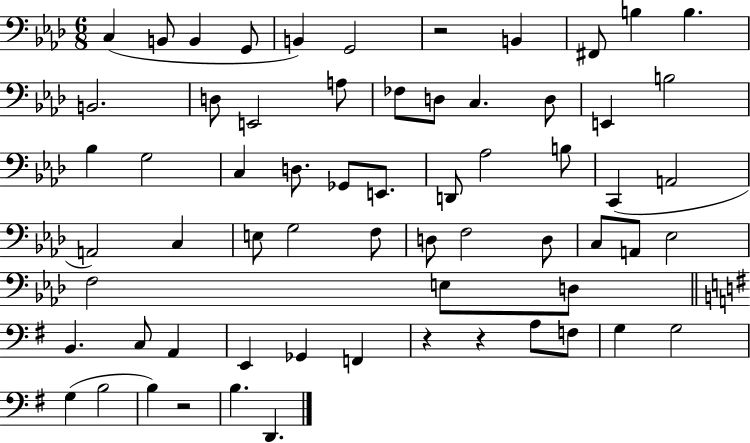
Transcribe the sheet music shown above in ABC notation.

X:1
T:
M:6/8
L:1/8
K:Ab clef=bass
(C,2 =B,, =B,,2 G,, | =B,,2) G,,4 | z4 =B,,2 | ^F,, =B,2 =B,3 |
=B,,6 | =D, =E,,4 =A, | _F, =D, C,3 =D, | =E,,2 =B,4 |
B,2 G,4 | C,2 =D,3/2 _G,, =E,,3/2 | =D,, A,4 =B, | (C,,2 =A,,4 |
=A,,4) C,2 | =E, G,4 F, | =D, F,4 =D, | C, =A,, E,4 |
F,4 =E, =D, ||
K:G clef=bass
B,,3 C, A,,2 | E,,2 _G,,2 =F,,2 | z2 z2 A, =F, | G,2 G,4 |
(G,2 B,4 | B,2) z4 | B,3 D,,3 |]